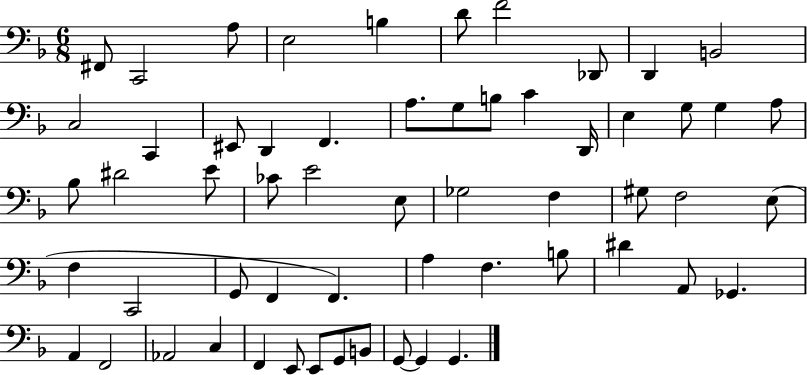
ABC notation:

X:1
T:
M:6/8
L:1/8
K:F clef=bass
^F,, C,,4 A, | E,4 =B,2 | D F4 _D,, | D,,2 =B,,4 |
C,4 C,,2 | ^E,, D,,2 F,,3 | A,3/2 G, =B, C2 D,,/2 | E,2 G, G,2 A, |
B, ^D4 E | _C E4 E, | _G,4 F,2 | ^G, F,4 (E, |
F,2 C,,4 | G,, F,,2 F,,3) | A,2 F,3 =B, | ^D2 A,, _G,,3 |
A,,2 F,,4 | _A,,4 C,2 | F,,2 E,, E,, G,, =B,, | G,,- G,,2 G,,3 |]